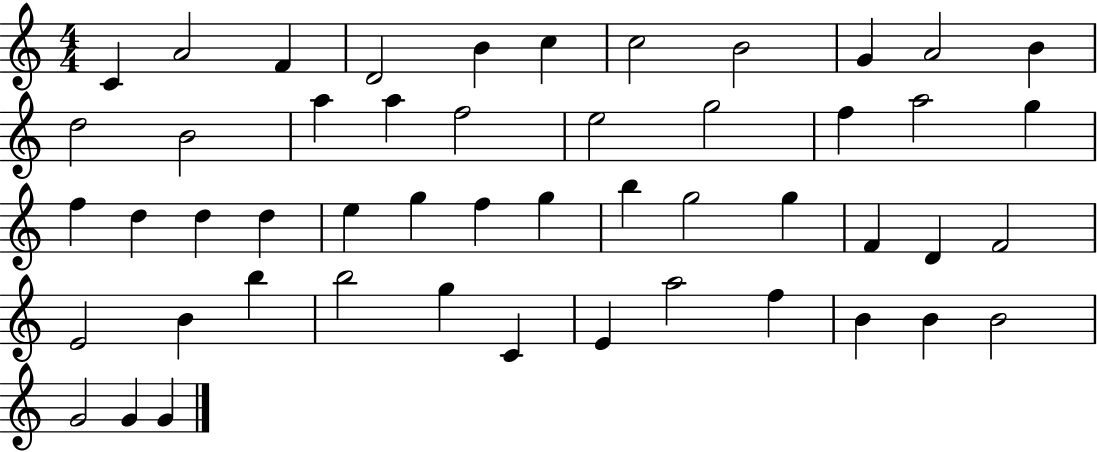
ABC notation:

X:1
T:
M:4/4
L:1/8
K:C
C2 A4 F2 | D4 B2 c2 | c4 B4 | G2 A4 B2 |
d4 B4 | a2 a2 f4 | e4 g4 | f2 a4 g2 |
f2 d2 d2 d2 | e2 g2 f2 g2 | b2 g4 g2 | F2 D2 F4 |
E4 B2 b2 | b4 g2 C2 | E2 a4 f2 | B2 B2 B4 |
G4 G2 G2 |]